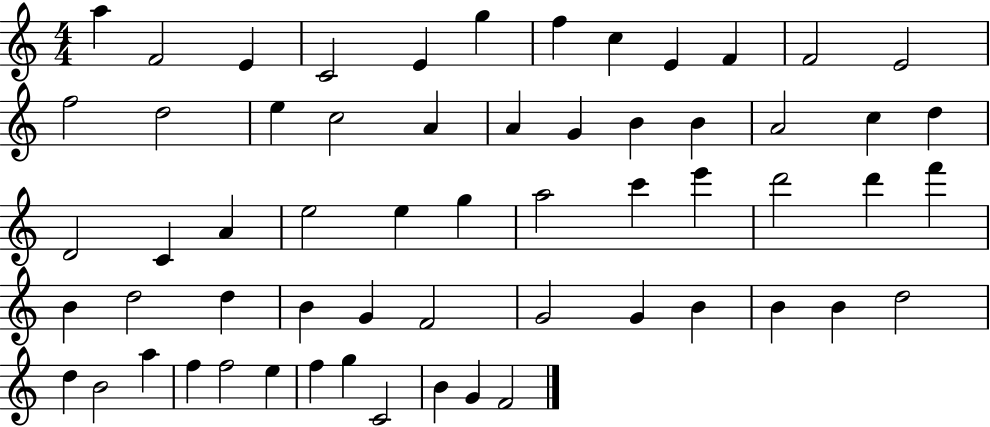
X:1
T:
M:4/4
L:1/8
K:C
a2 F4 E2 | C4 E2 g2 | f2 c2 E2 F2 | F4 E4 |
f4 d4 | e2 c4 A2 | A2 G2 B2 B2 | A4 c2 d2 |
D4 C2 A2 | e4 e2 g2 | a4 c'2 e'2 | d'4 d'2 f'2 |
B2 d4 d2 | B2 G2 F4 | G4 G2 B2 | B2 B2 d4 |
d2 B4 a2 | f2 f4 e2 | f2 g2 C4 | B2 G2 F4 |]